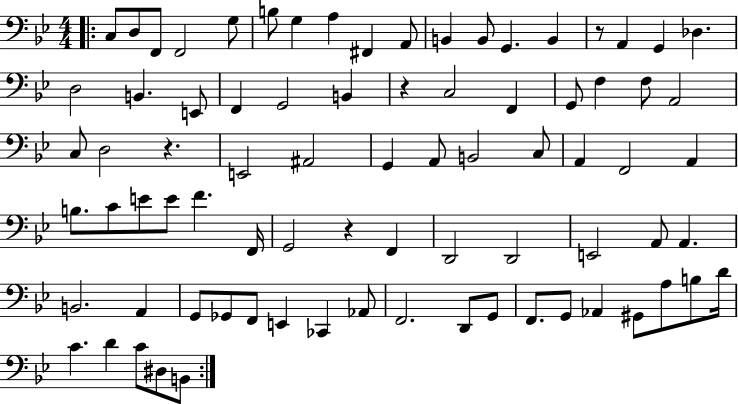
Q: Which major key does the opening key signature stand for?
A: Bb major